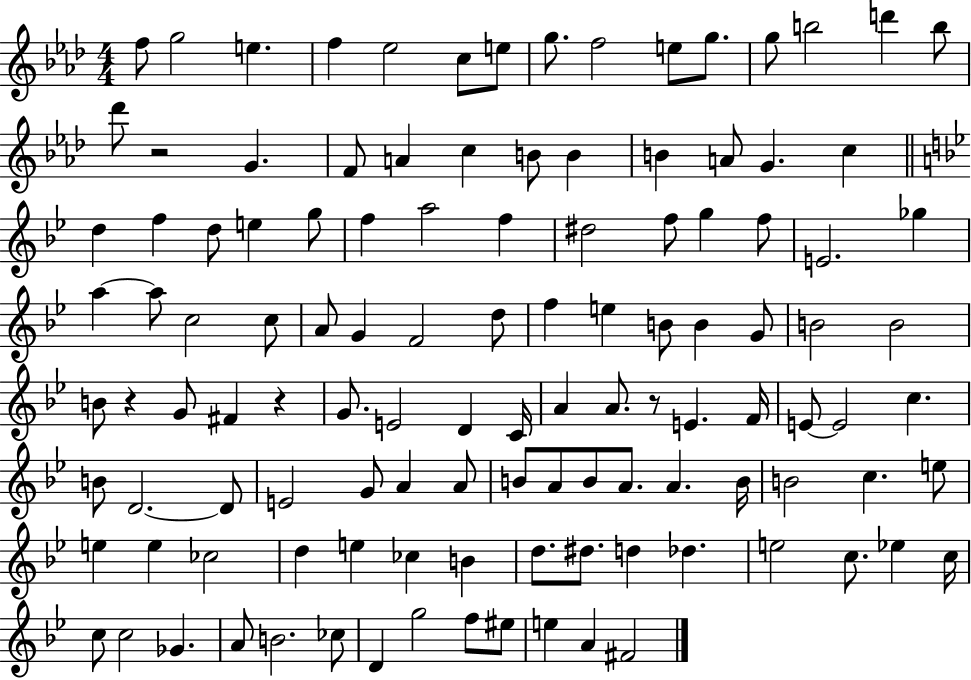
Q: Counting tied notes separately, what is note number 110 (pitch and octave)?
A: E#5